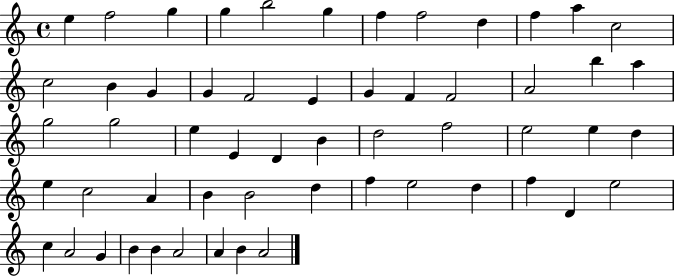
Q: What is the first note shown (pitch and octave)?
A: E5